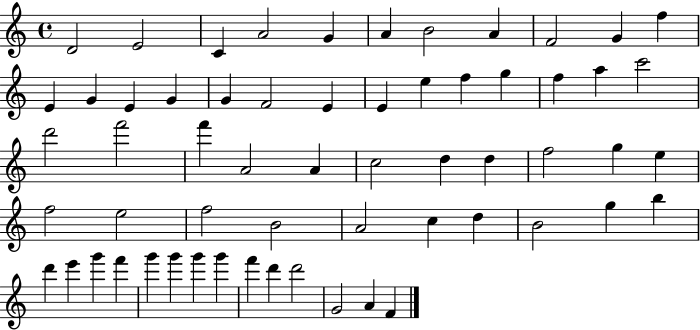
X:1
T:
M:C
L:1/8
K:C
D4 E4 | C2 A4 G2 | A2 B4 A2 | F4 G2 f2 |
E2 G2 E2 G2 | G2 F4 E2 | E2 e2 f2 g2 | f2 a2 c'4 |
d'4 f'4 | f'2 A4 A2 | c4 d2 d2 | f4 g2 e2 |
f4 e4 | f4 B4 | A4 c2 d2 | B4 g2 b2 |
d'2 e'2 g'2 f'2 | g'2 g'2 g'2 g'2 | f'2 d'2 d'4 | G4 A2 F2 |]